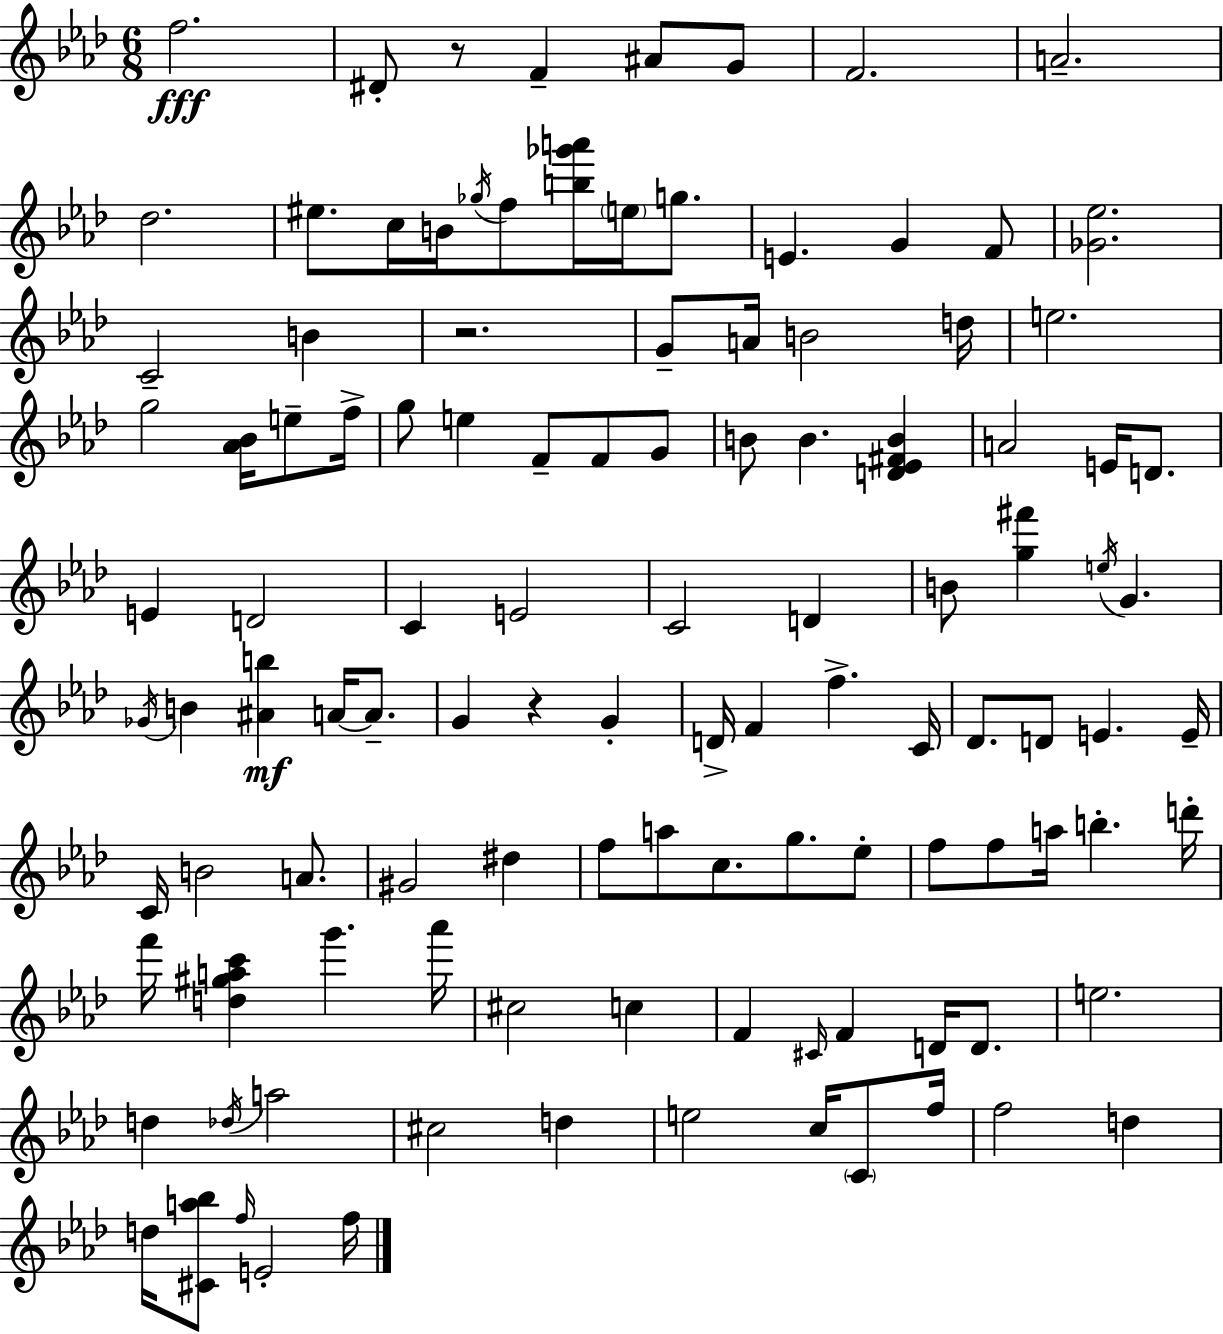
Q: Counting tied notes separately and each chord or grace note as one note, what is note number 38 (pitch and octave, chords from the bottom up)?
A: B4